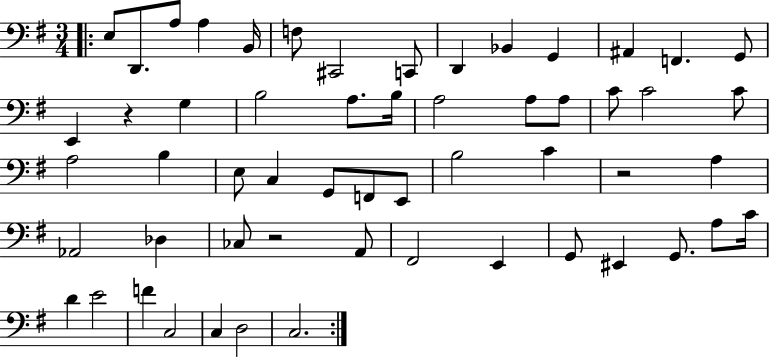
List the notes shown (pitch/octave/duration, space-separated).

E3/e D2/e. A3/e A3/q B2/s F3/e C#2/h C2/e D2/q Bb2/q G2/q A#2/q F2/q. G2/e E2/q R/q G3/q B3/h A3/e. B3/s A3/h A3/e A3/e C4/e C4/h C4/e A3/h B3/q E3/e C3/q G2/e F2/e E2/e B3/h C4/q R/h A3/q Ab2/h Db3/q Cb3/e R/h A2/e F#2/h E2/q G2/e E#2/q G2/e. A3/e C4/s D4/q E4/h F4/q C3/h C3/q D3/h C3/h.